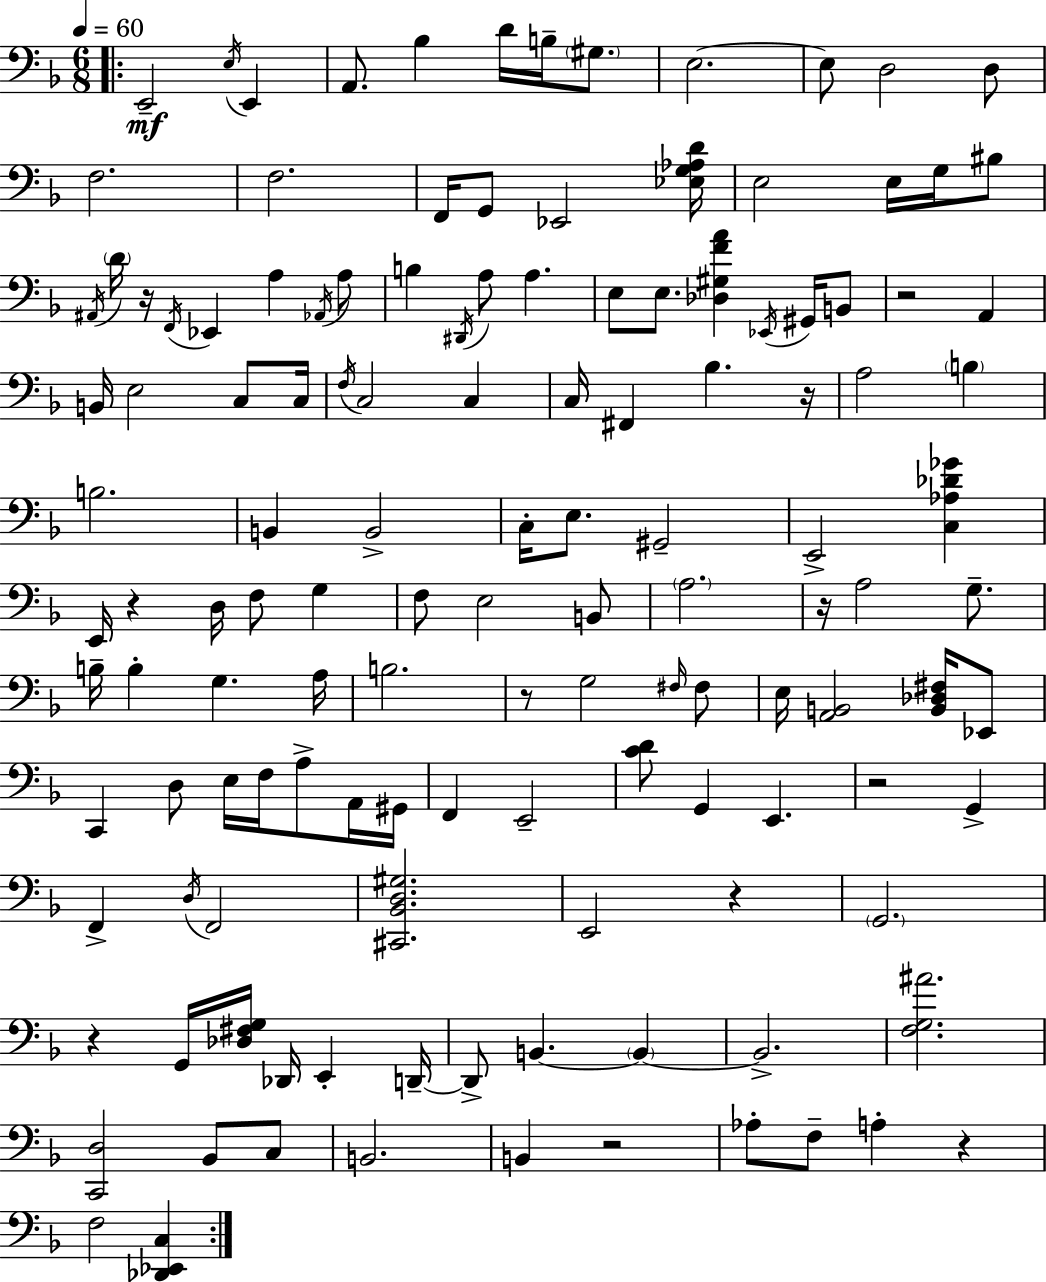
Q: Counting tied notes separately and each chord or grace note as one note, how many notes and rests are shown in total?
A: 132